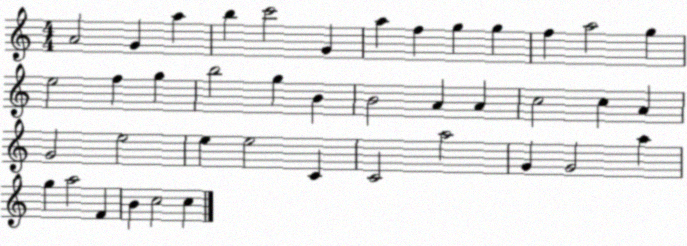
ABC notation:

X:1
T:
M:4/4
L:1/8
K:C
A4 G2 a2 | b2 c'4 G2 | a2 f2 g2 g2 | f2 a4 g2 |
e4 f2 g2 | b4 g2 B2 | B4 A2 A2 | c4 c2 A2 |
G4 e4 | e2 e4 C2 | C4 a4 | G2 G4 a2 |
g2 a4 F2 | B2 c4 c2 |]